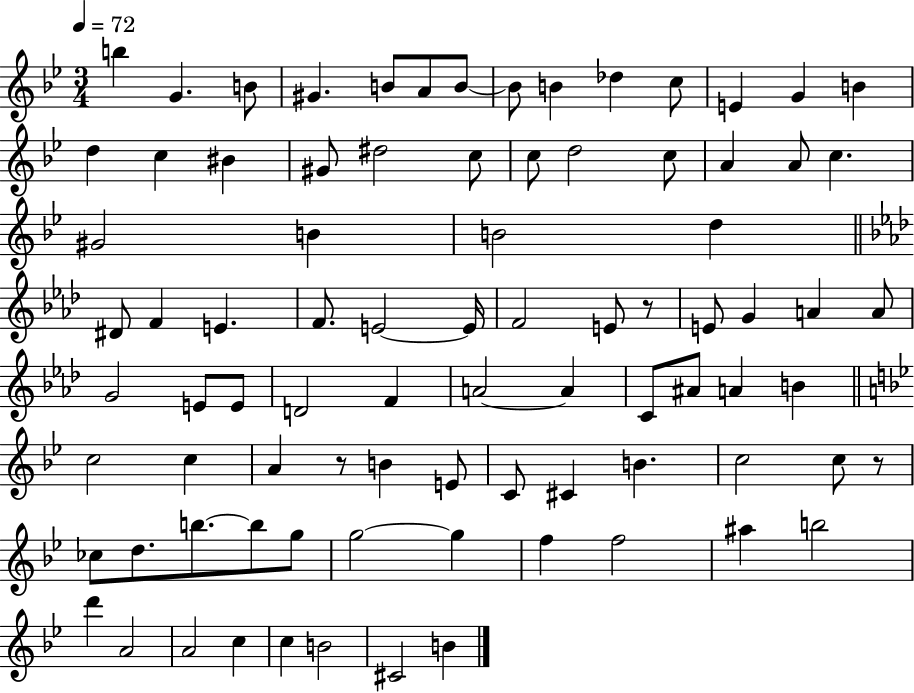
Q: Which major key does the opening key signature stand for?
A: Bb major